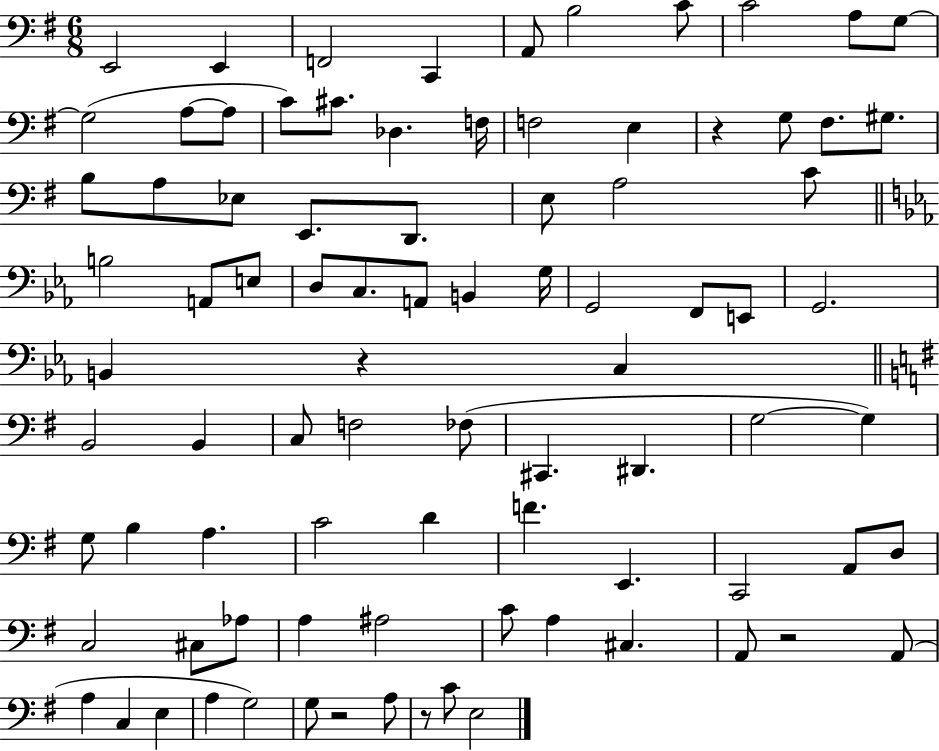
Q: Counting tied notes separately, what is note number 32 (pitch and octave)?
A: A2